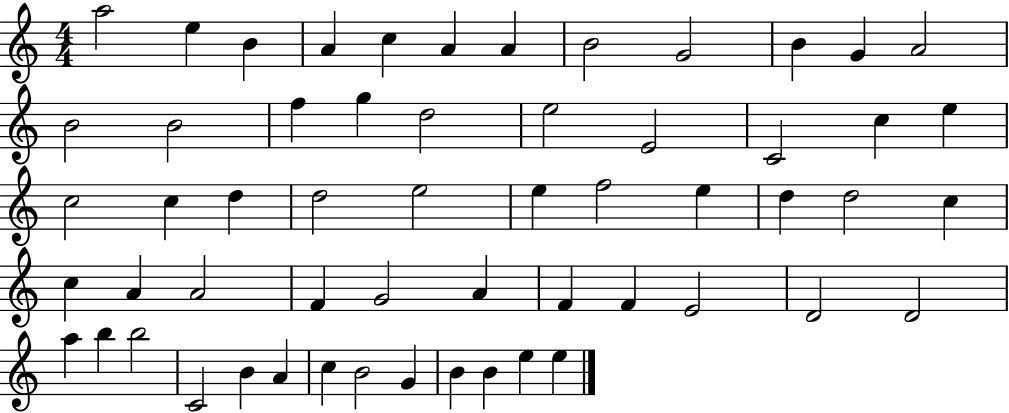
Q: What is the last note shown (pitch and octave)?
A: E5